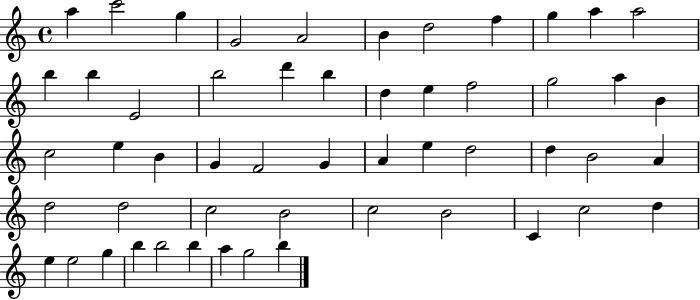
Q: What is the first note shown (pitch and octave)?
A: A5